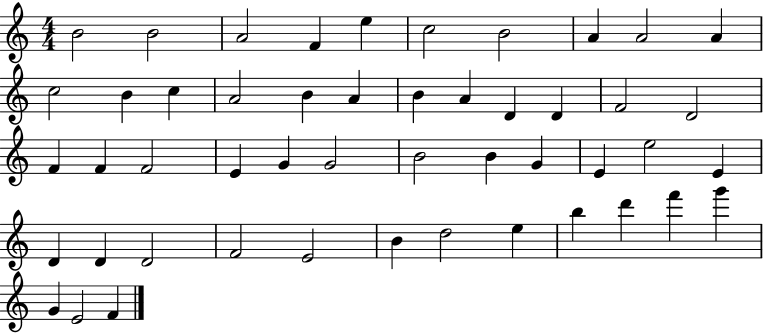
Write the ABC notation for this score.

X:1
T:
M:4/4
L:1/8
K:C
B4 B4 | A4 F2 e2 | c4 B4 | A2 A4 A2 |
c4 B2 c2 | A4 B2 A2 | B2 A2 D2 D2 | F4 D4 |
F2 F2 F4 | E2 G2 G4 | B4 B2 G2 | E2 e4 E2 |
D2 D2 D4 | F4 E4 | B2 d4 e2 | b2 d'2 f'2 g'2 |
G2 E4 F2 |]